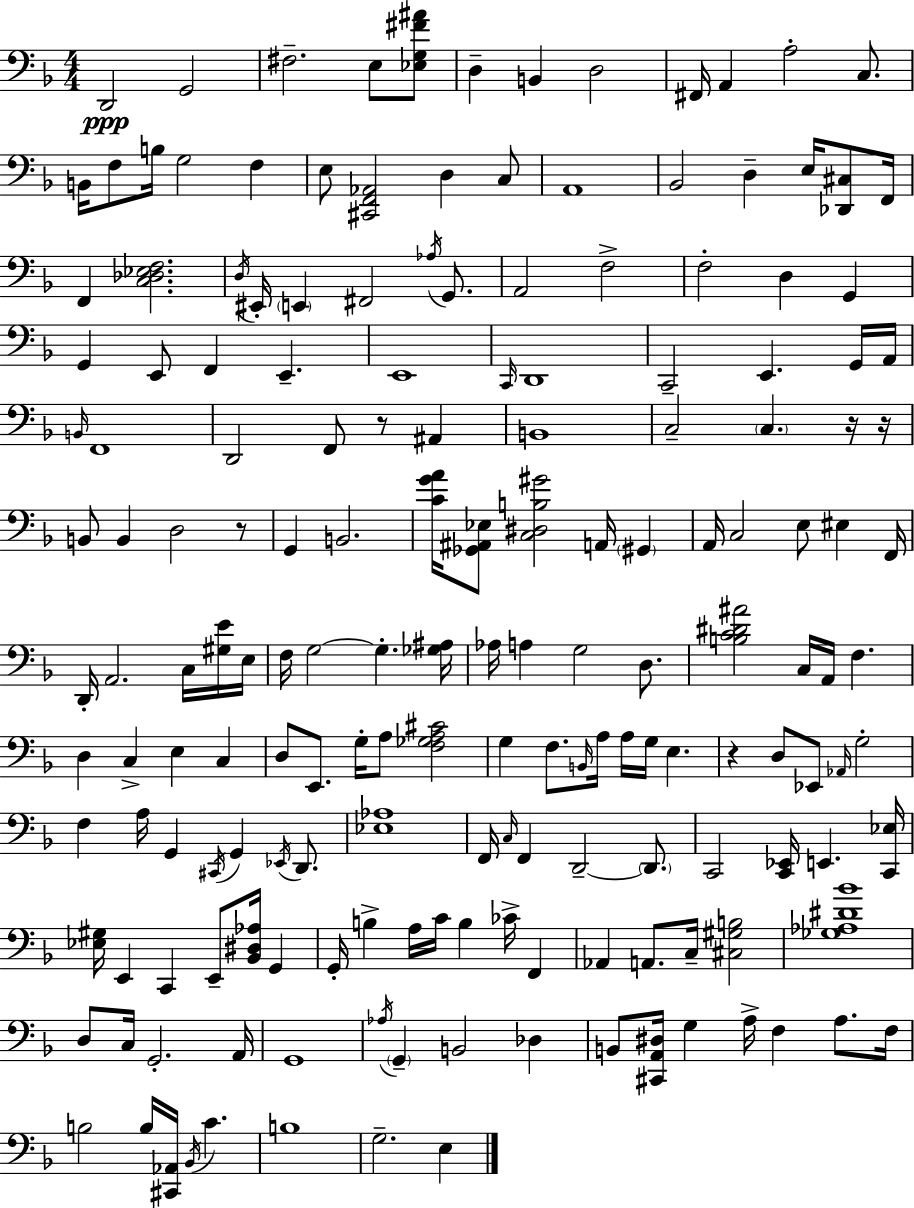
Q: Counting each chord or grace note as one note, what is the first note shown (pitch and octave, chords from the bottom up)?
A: D2